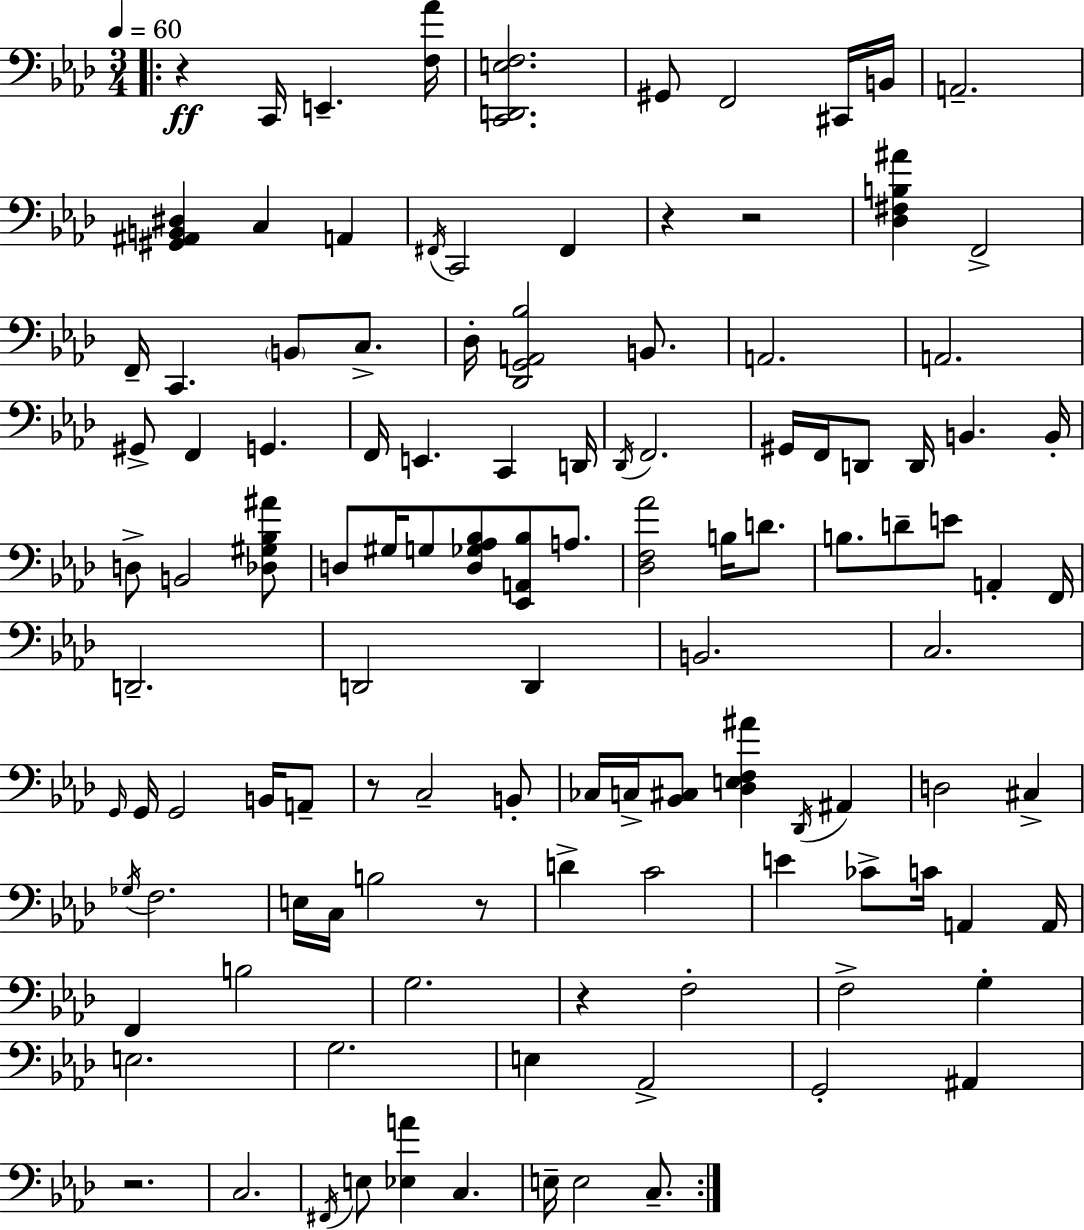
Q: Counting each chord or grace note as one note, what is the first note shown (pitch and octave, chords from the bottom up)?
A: C2